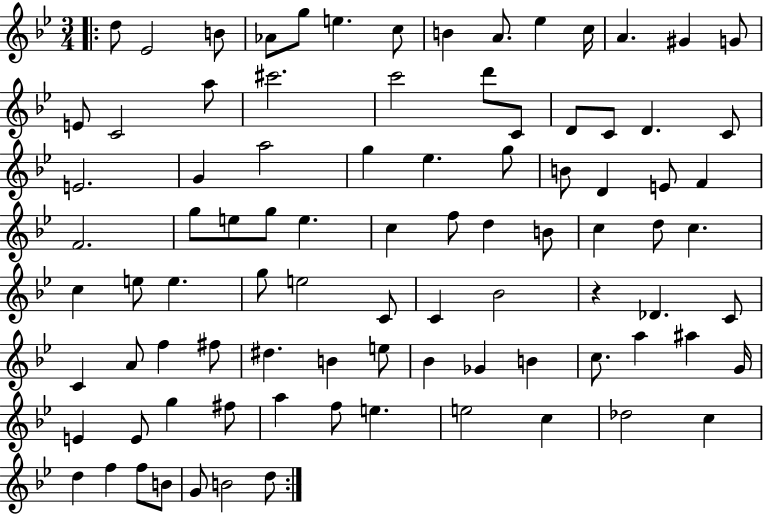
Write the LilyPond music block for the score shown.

{
  \clef treble
  \numericTimeSignature
  \time 3/4
  \key bes \major
  \repeat volta 2 { \bar ".|:" d''8 ees'2 b'8 | aes'8 g''8 e''4. c''8 | b'4 a'8. ees''4 c''16 | a'4. gis'4 g'8 | \break e'8 c'2 a''8 | cis'''2. | c'''2 d'''8 c'8 | d'8 c'8 d'4. c'8 | \break e'2. | g'4 a''2 | g''4 ees''4. g''8 | b'8 d'4 e'8 f'4 | \break f'2. | g''8 e''8 g''8 e''4. | c''4 f''8 d''4 b'8 | c''4 d''8 c''4. | \break c''4 e''8 e''4. | g''8 e''2 c'8 | c'4 bes'2 | r4 des'4. c'8 | \break c'4 a'8 f''4 fis''8 | dis''4. b'4 e''8 | bes'4 ges'4 b'4 | c''8. a''4 ais''4 g'16 | \break e'4 e'8 g''4 fis''8 | a''4 f''8 e''4. | e''2 c''4 | des''2 c''4 | \break d''4 f''4 f''8 b'8 | g'8 b'2 d''8 | }
}